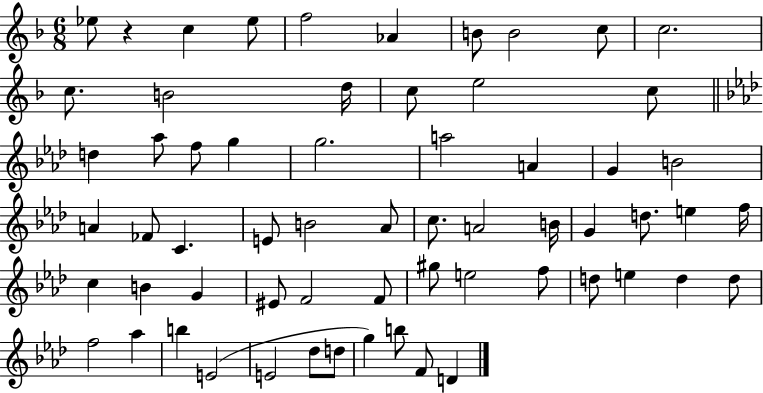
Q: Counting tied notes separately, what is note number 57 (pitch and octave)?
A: D5